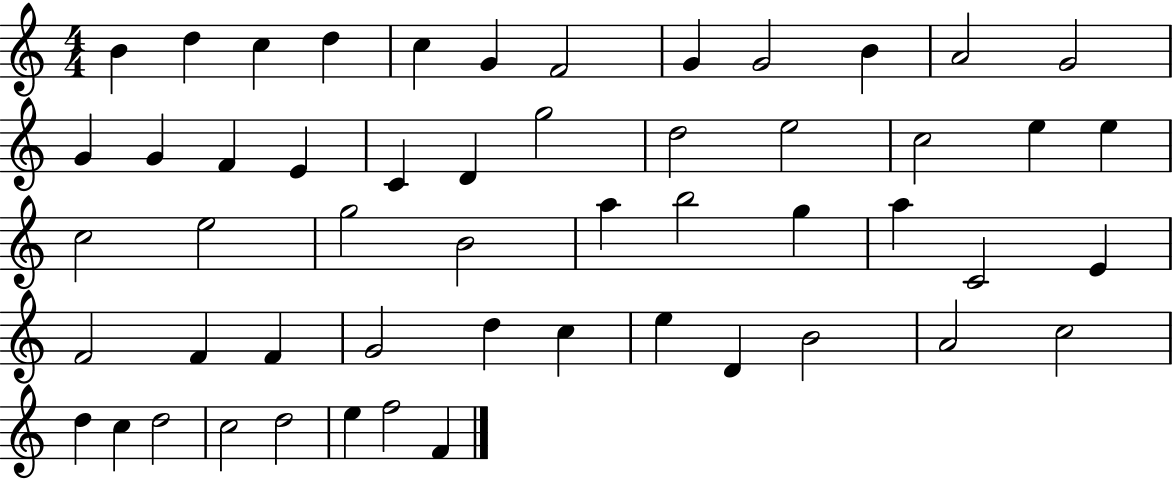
B4/q D5/q C5/q D5/q C5/q G4/q F4/h G4/q G4/h B4/q A4/h G4/h G4/q G4/q F4/q E4/q C4/q D4/q G5/h D5/h E5/h C5/h E5/q E5/q C5/h E5/h G5/h B4/h A5/q B5/h G5/q A5/q C4/h E4/q F4/h F4/q F4/q G4/h D5/q C5/q E5/q D4/q B4/h A4/h C5/h D5/q C5/q D5/h C5/h D5/h E5/q F5/h F4/q